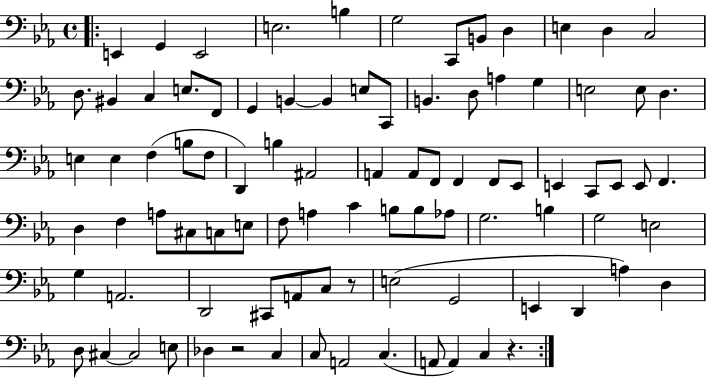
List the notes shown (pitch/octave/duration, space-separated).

E2/q G2/q E2/h E3/h. B3/q G3/h C2/e B2/e D3/q E3/q D3/q C3/h D3/e. B#2/q C3/q E3/e. F2/e G2/q B2/q B2/q E3/e C2/e B2/q. D3/e A3/q G3/q E3/h E3/e D3/q. E3/q E3/q F3/q B3/e F3/e D2/q B3/q A#2/h A2/q A2/e F2/e F2/q F2/e Eb2/e E2/q C2/e E2/e E2/e F2/q. D3/q F3/q A3/e C#3/e C3/e E3/e F3/e A3/q C4/q B3/e B3/e Ab3/e G3/h. B3/q G3/h E3/h G3/q A2/h. D2/h C#2/e A2/e C3/e R/e E3/h G2/h E2/q D2/q A3/q D3/q D3/e C#3/q C#3/h E3/e Db3/q R/h C3/q C3/e A2/h C3/q. A2/e A2/q C3/q R/q.